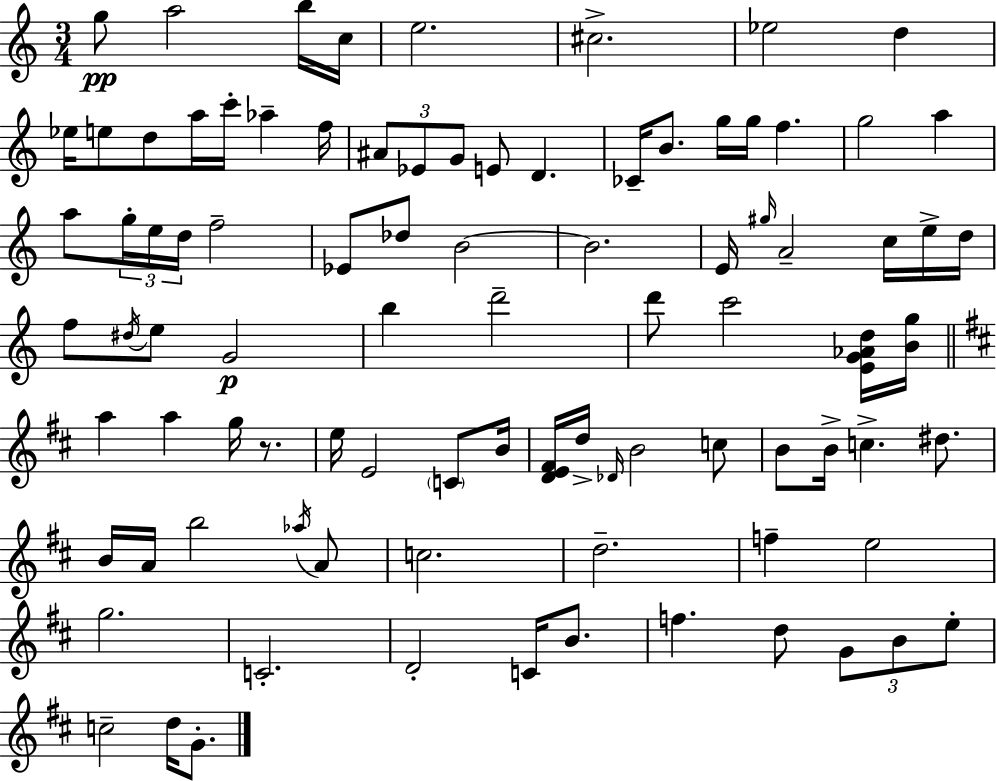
X:1
T:
M:3/4
L:1/8
K:C
!pp!g a4 b/2 c/2 | e6 | !accent!^c6 | _e4 d2 |
_e/2 =e d a/2 .c'/2 !tenuto!_a2 f/2 | (3^A _E G =E D3 | !tenuto!_C/2 B3/2 g/2 g/2 f3 | g4 a2 |
a (3.g/2 e/2 d/2 !tenuto!f4 | _E _d B4- | B6 | E/2 {^g/2} !tenuto!A4 c/2 !accent!e/2 d/2 |
f {/^d/2} e !p!G4 | b2 !tenuto!d'4 | d' c'4 [EG_Ad]/2 [Bg]/2 ||
K:D
a2 a2 g/2 z3/2 | e/2 E4 =C B/2 | [DEF]/2 !accent!d/2 {_D/2} B4 =c | B !accent!B/2 !accent!=c3 ^d3/2 |
B/2 A/2 b4 {/_a/2} =A | =c6 | !tenuto!d6 | !tenuto!=f2 e4 |
g6 | .=C6 | .D4 =C/2 B3/2 | =f3 d (3G B .e |
!tenuto!=c4 d/2 .G3/2 |]